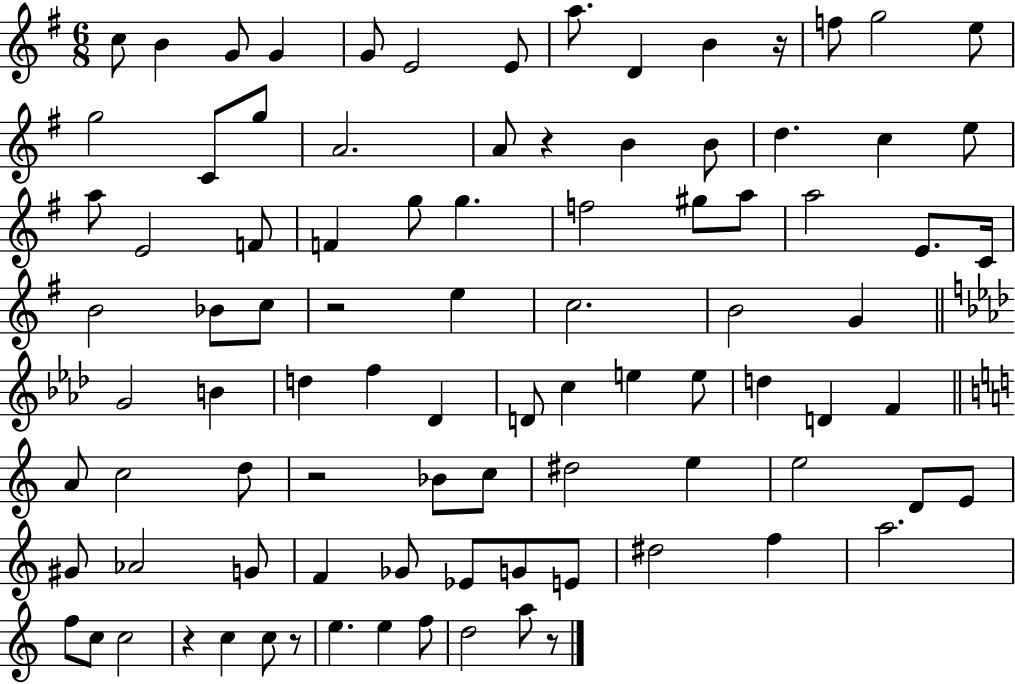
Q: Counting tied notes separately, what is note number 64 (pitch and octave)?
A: E4